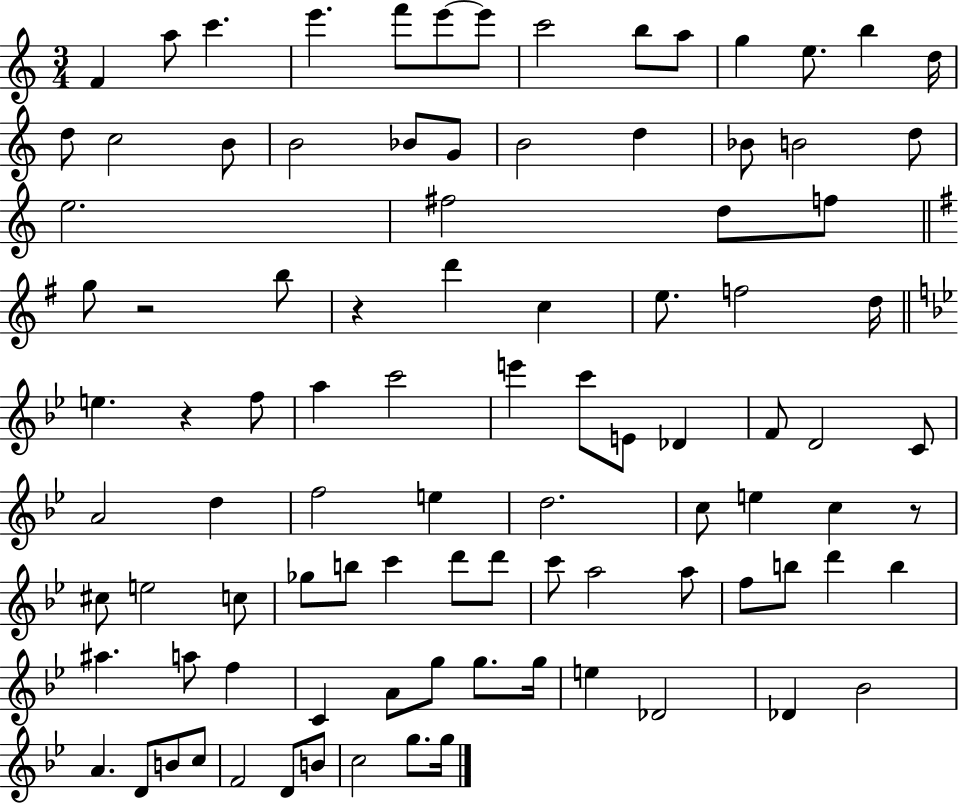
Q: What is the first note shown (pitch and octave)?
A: F4